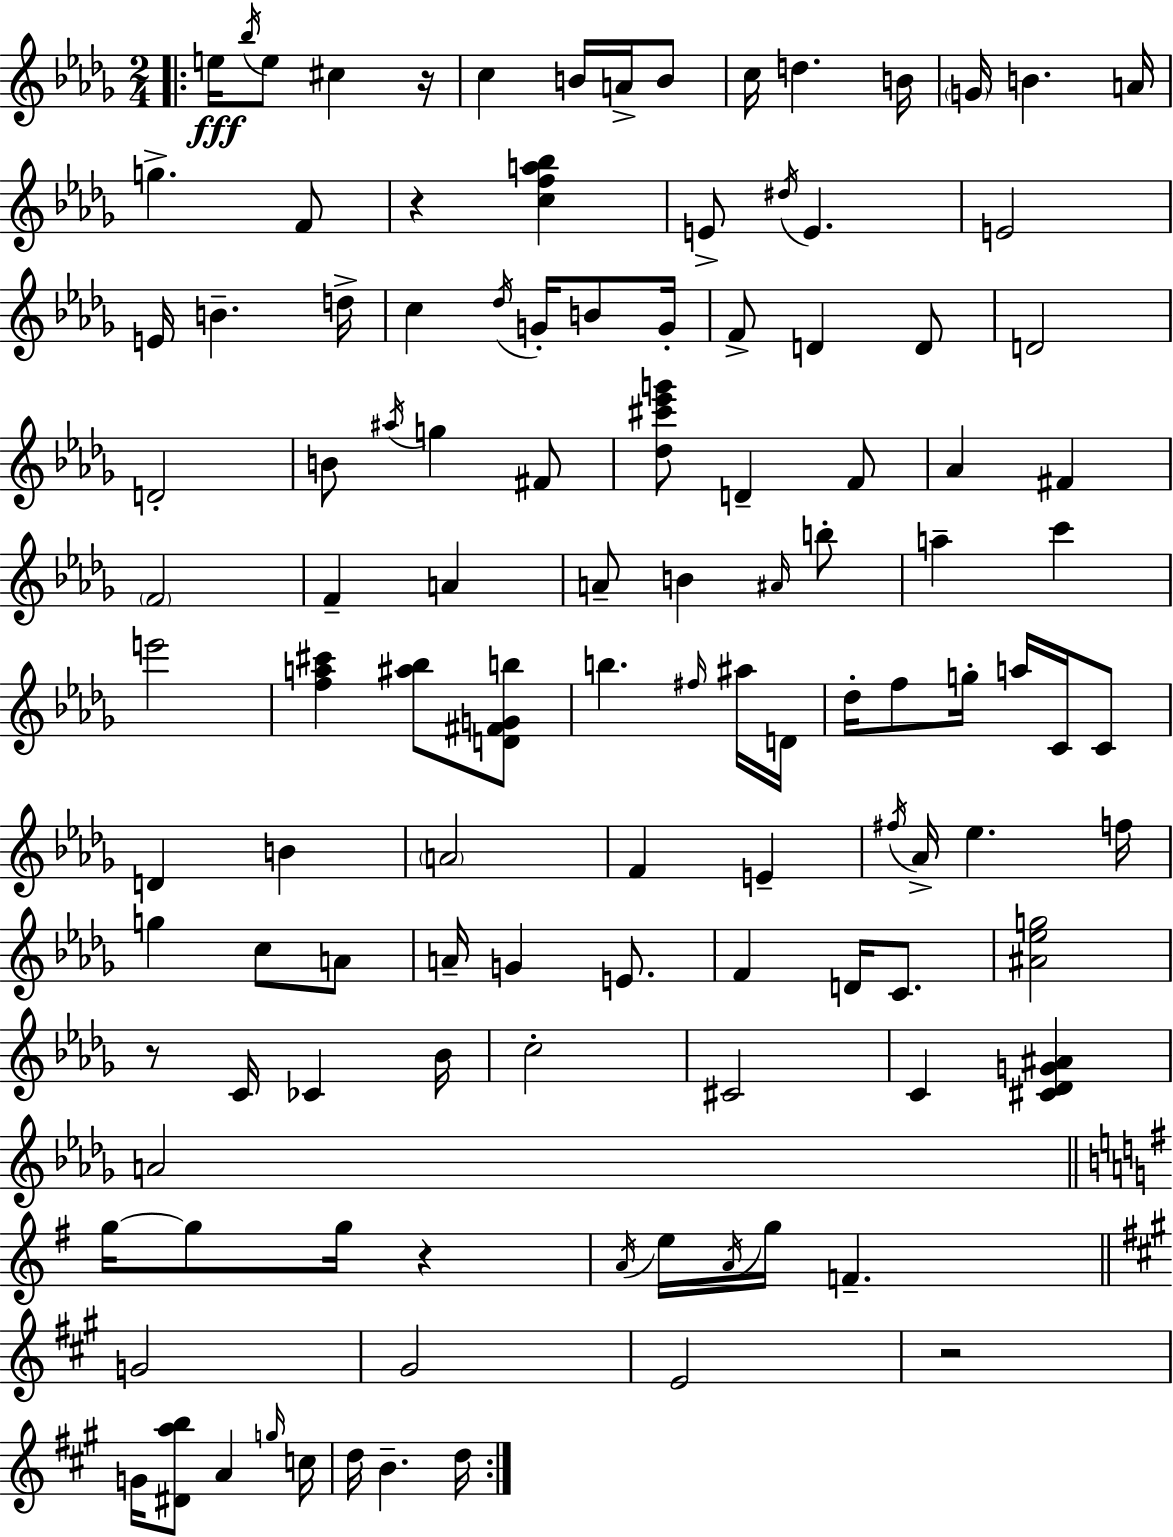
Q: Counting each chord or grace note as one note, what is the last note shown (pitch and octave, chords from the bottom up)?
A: D5